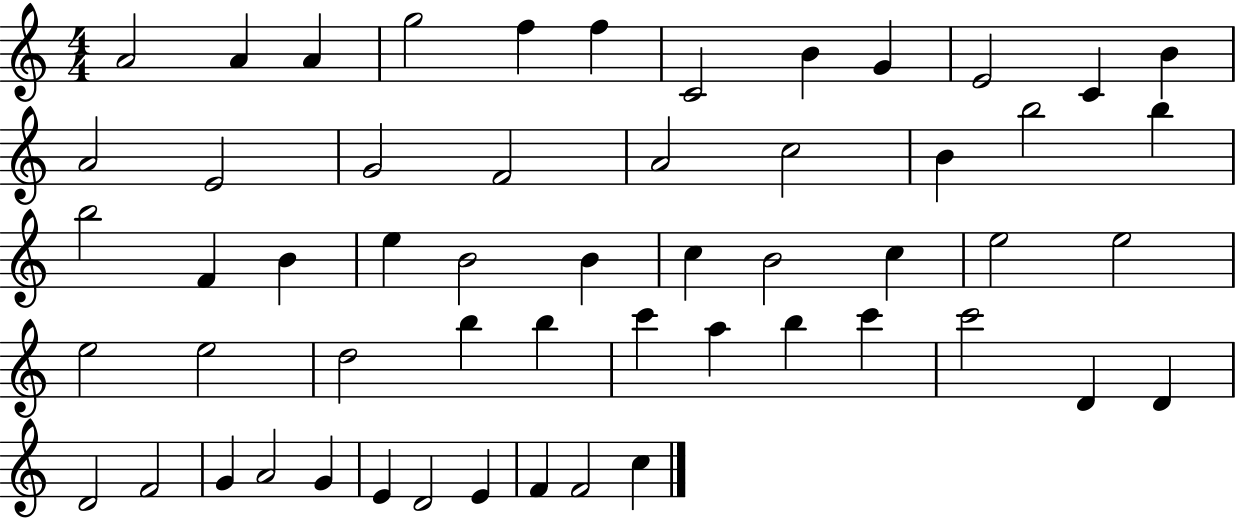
A4/h A4/q A4/q G5/h F5/q F5/q C4/h B4/q G4/q E4/h C4/q B4/q A4/h E4/h G4/h F4/h A4/h C5/h B4/q B5/h B5/q B5/h F4/q B4/q E5/q B4/h B4/q C5/q B4/h C5/q E5/h E5/h E5/h E5/h D5/h B5/q B5/q C6/q A5/q B5/q C6/q C6/h D4/q D4/q D4/h F4/h G4/q A4/h G4/q E4/q D4/h E4/q F4/q F4/h C5/q